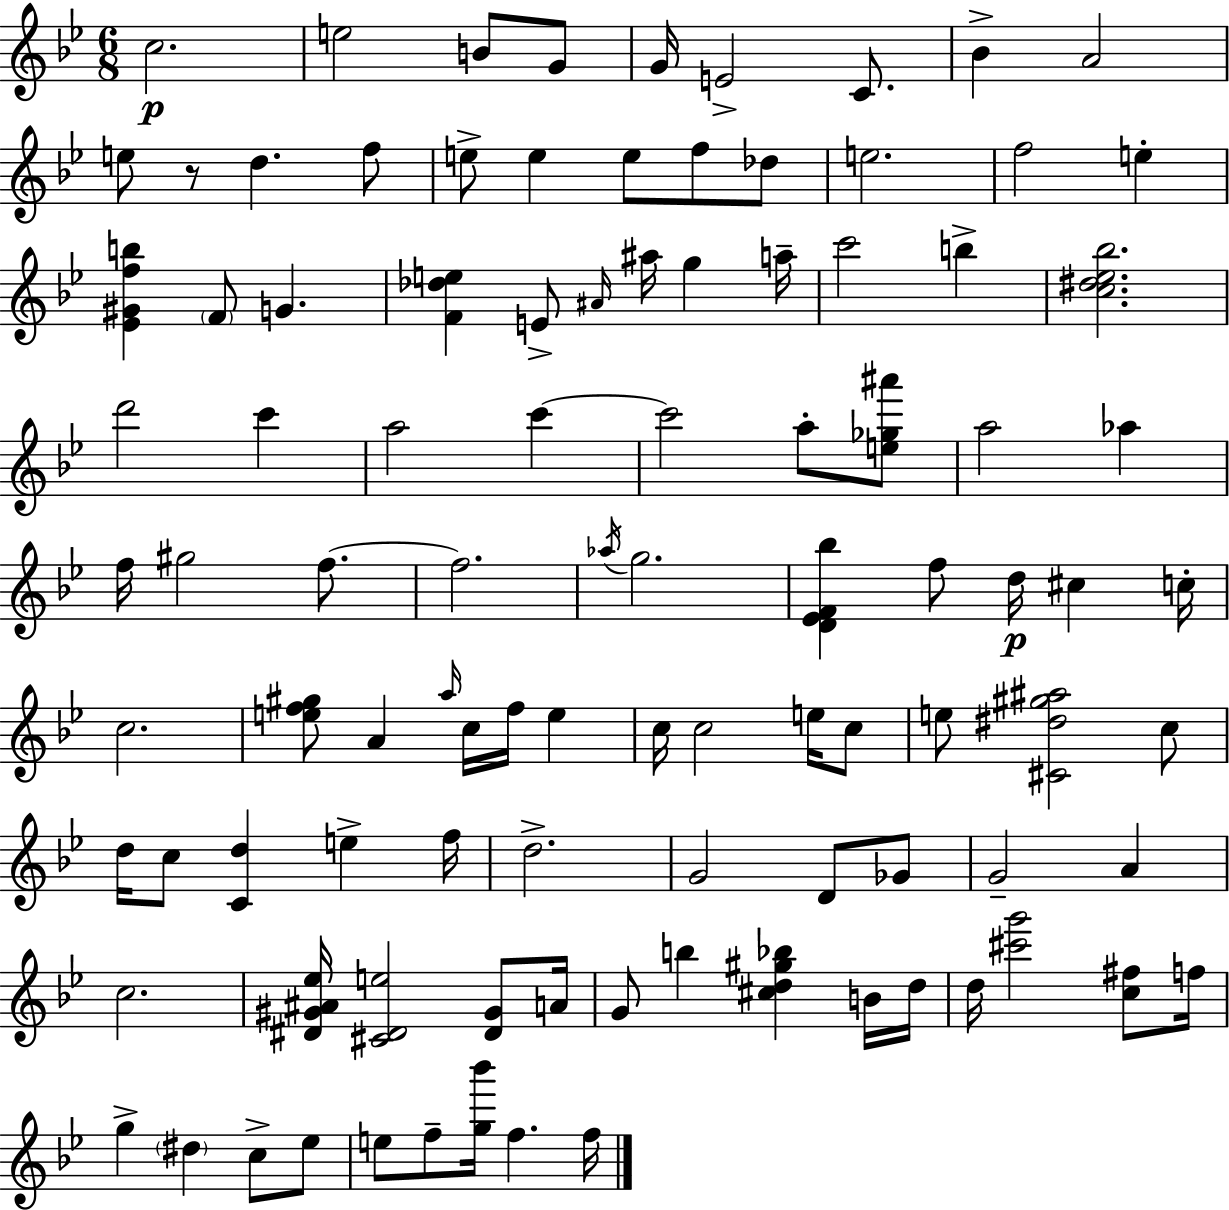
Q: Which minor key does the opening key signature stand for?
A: G minor